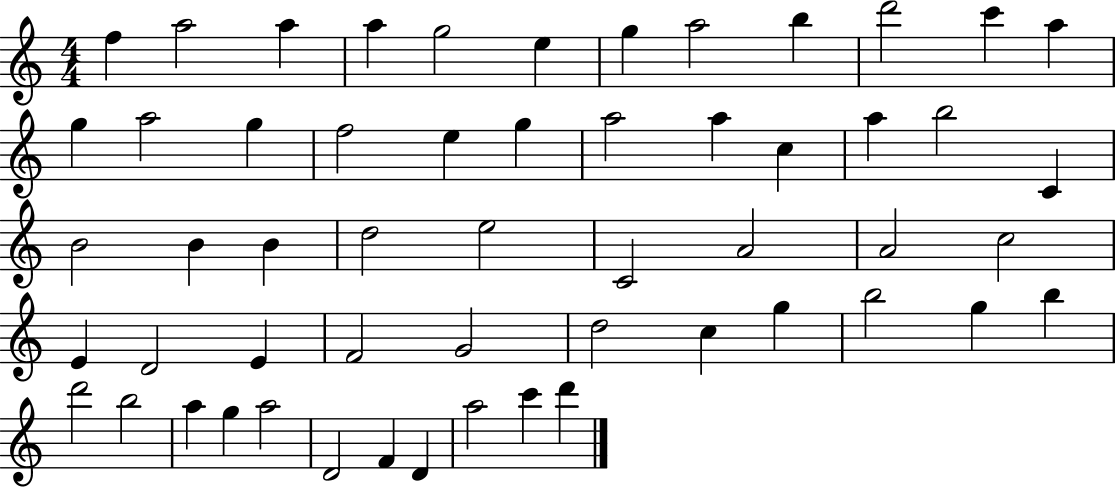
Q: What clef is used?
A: treble